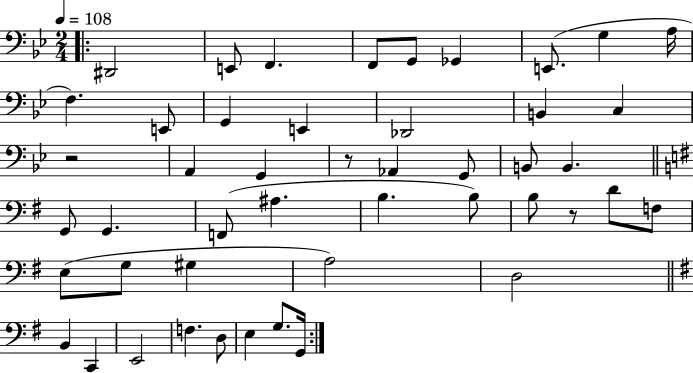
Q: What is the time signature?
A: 2/4